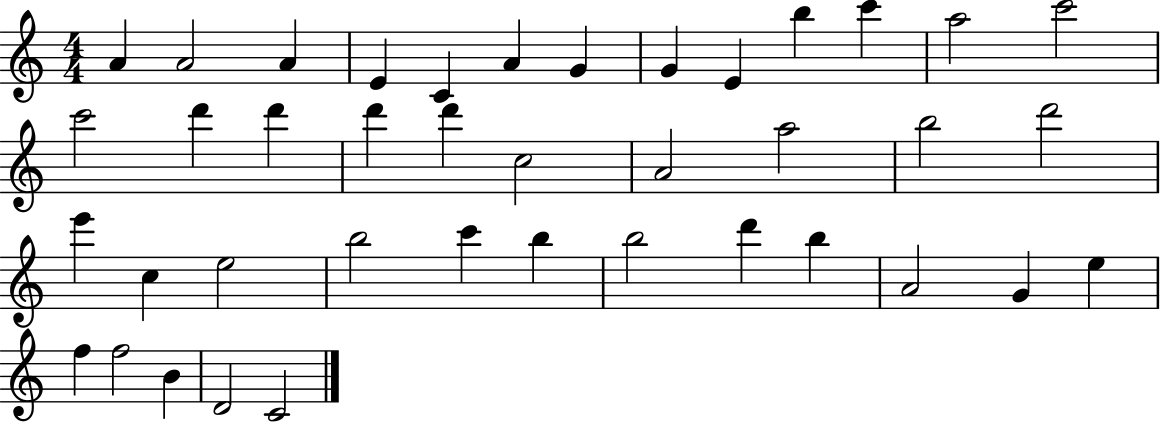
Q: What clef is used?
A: treble